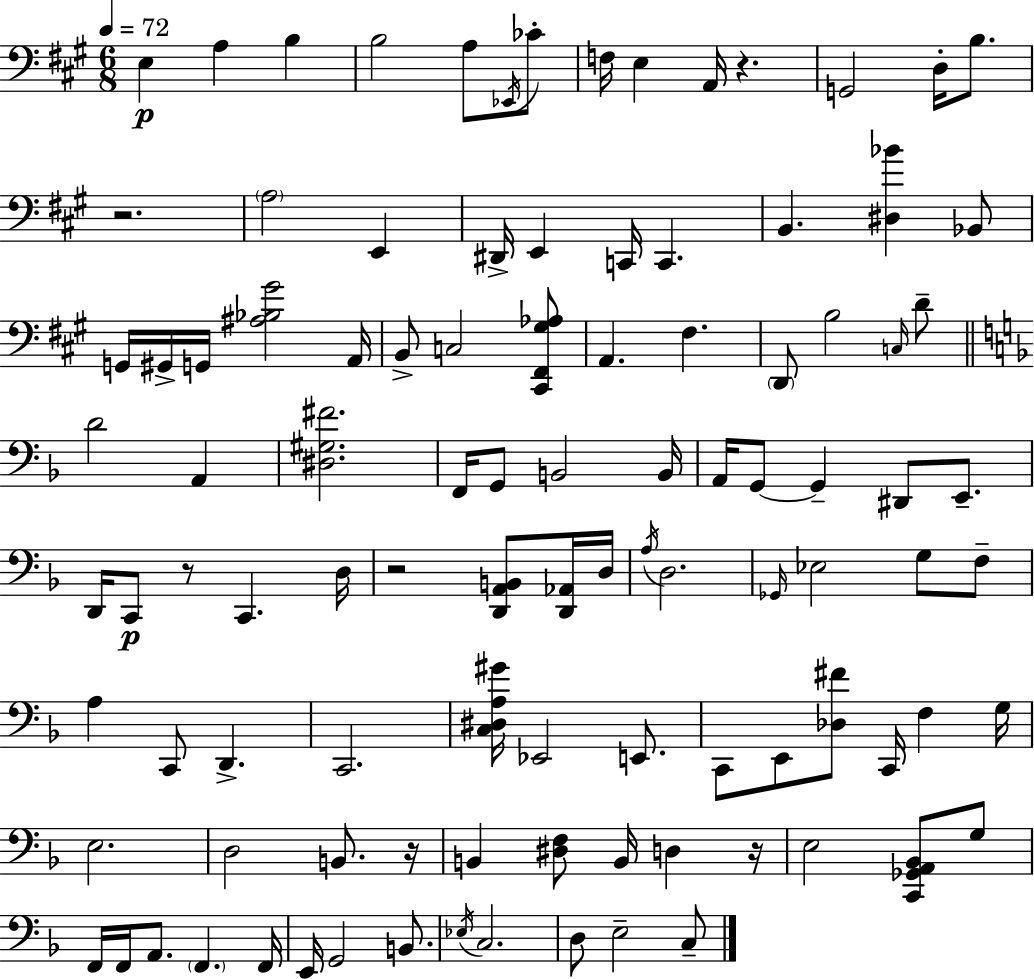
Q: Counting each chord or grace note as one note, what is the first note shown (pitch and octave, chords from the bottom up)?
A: E3